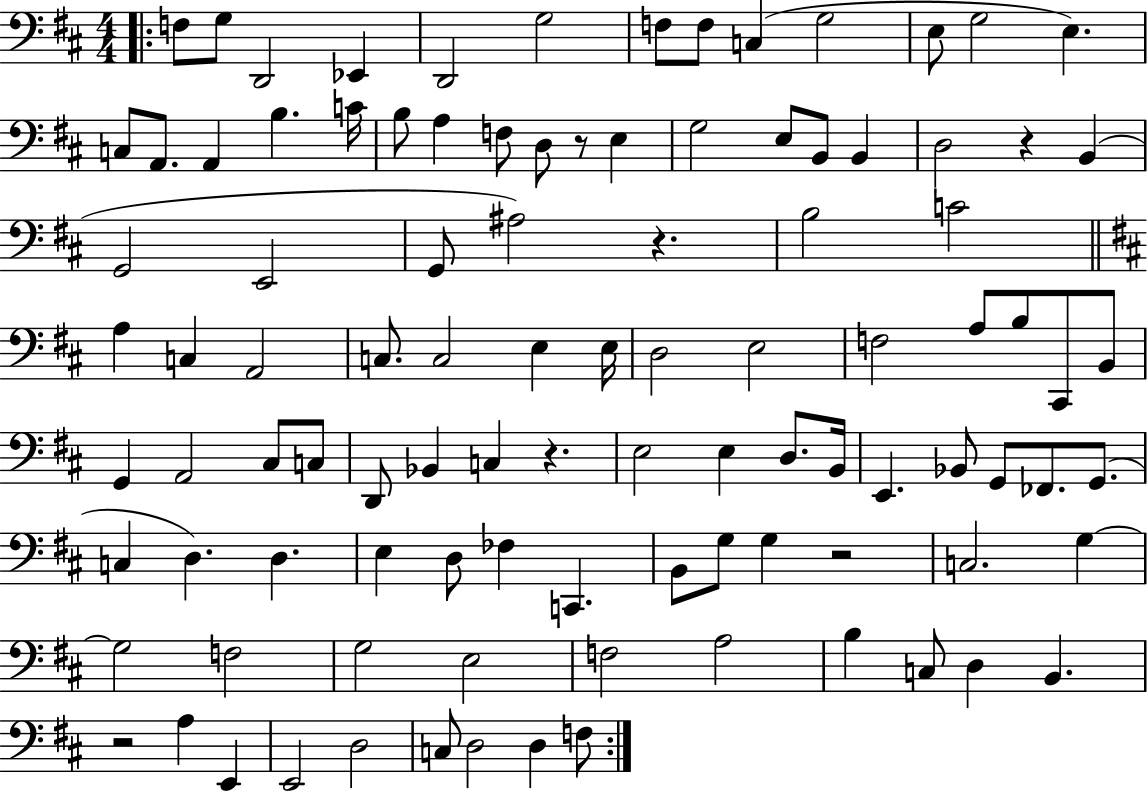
F3/e G3/e D2/h Eb2/q D2/h G3/h F3/e F3/e C3/q G3/h E3/e G3/h E3/q. C3/e A2/e. A2/q B3/q. C4/s B3/e A3/q F3/e D3/e R/e E3/q G3/h E3/e B2/e B2/q D3/h R/q B2/q G2/h E2/h G2/e A#3/h R/q. B3/h C4/h A3/q C3/q A2/h C3/e. C3/h E3/q E3/s D3/h E3/h F3/h A3/e B3/e C#2/e B2/e G2/q A2/h C#3/e C3/e D2/e Bb2/q C3/q R/q. E3/h E3/q D3/e. B2/s E2/q. Bb2/e G2/e Fb2/e. G2/e. C3/q D3/q. D3/q. E3/q D3/e Fb3/q C2/q. B2/e G3/e G3/q R/h C3/h. G3/q G3/h F3/h G3/h E3/h F3/h A3/h B3/q C3/e D3/q B2/q. R/h A3/q E2/q E2/h D3/h C3/e D3/h D3/q F3/e